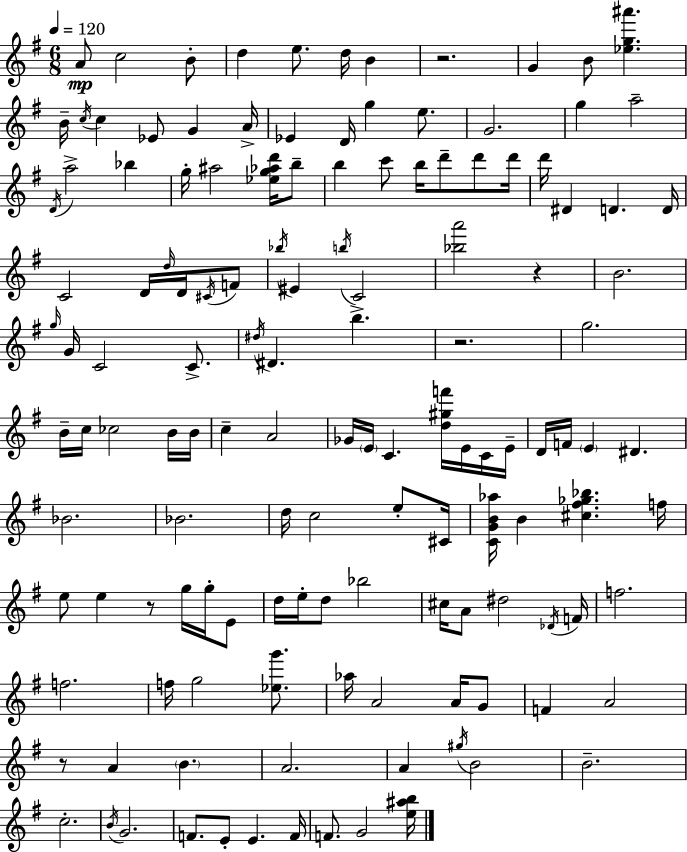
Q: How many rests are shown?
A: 5